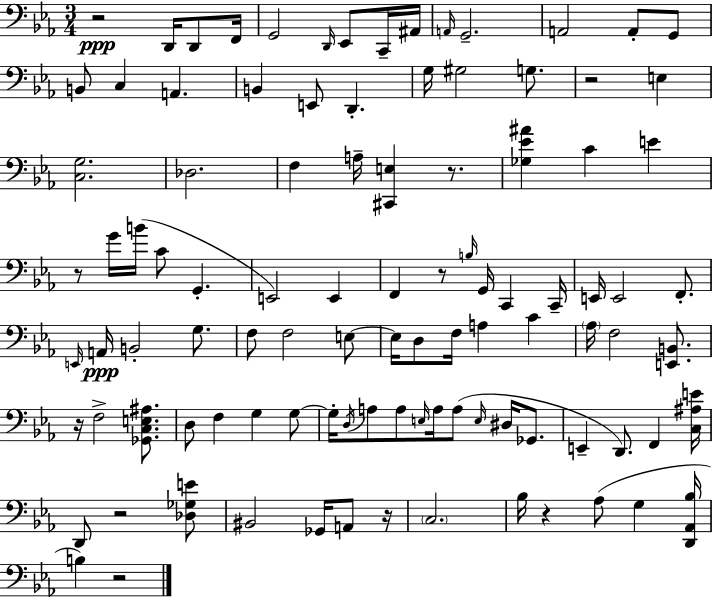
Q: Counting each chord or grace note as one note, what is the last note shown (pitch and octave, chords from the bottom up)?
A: B3